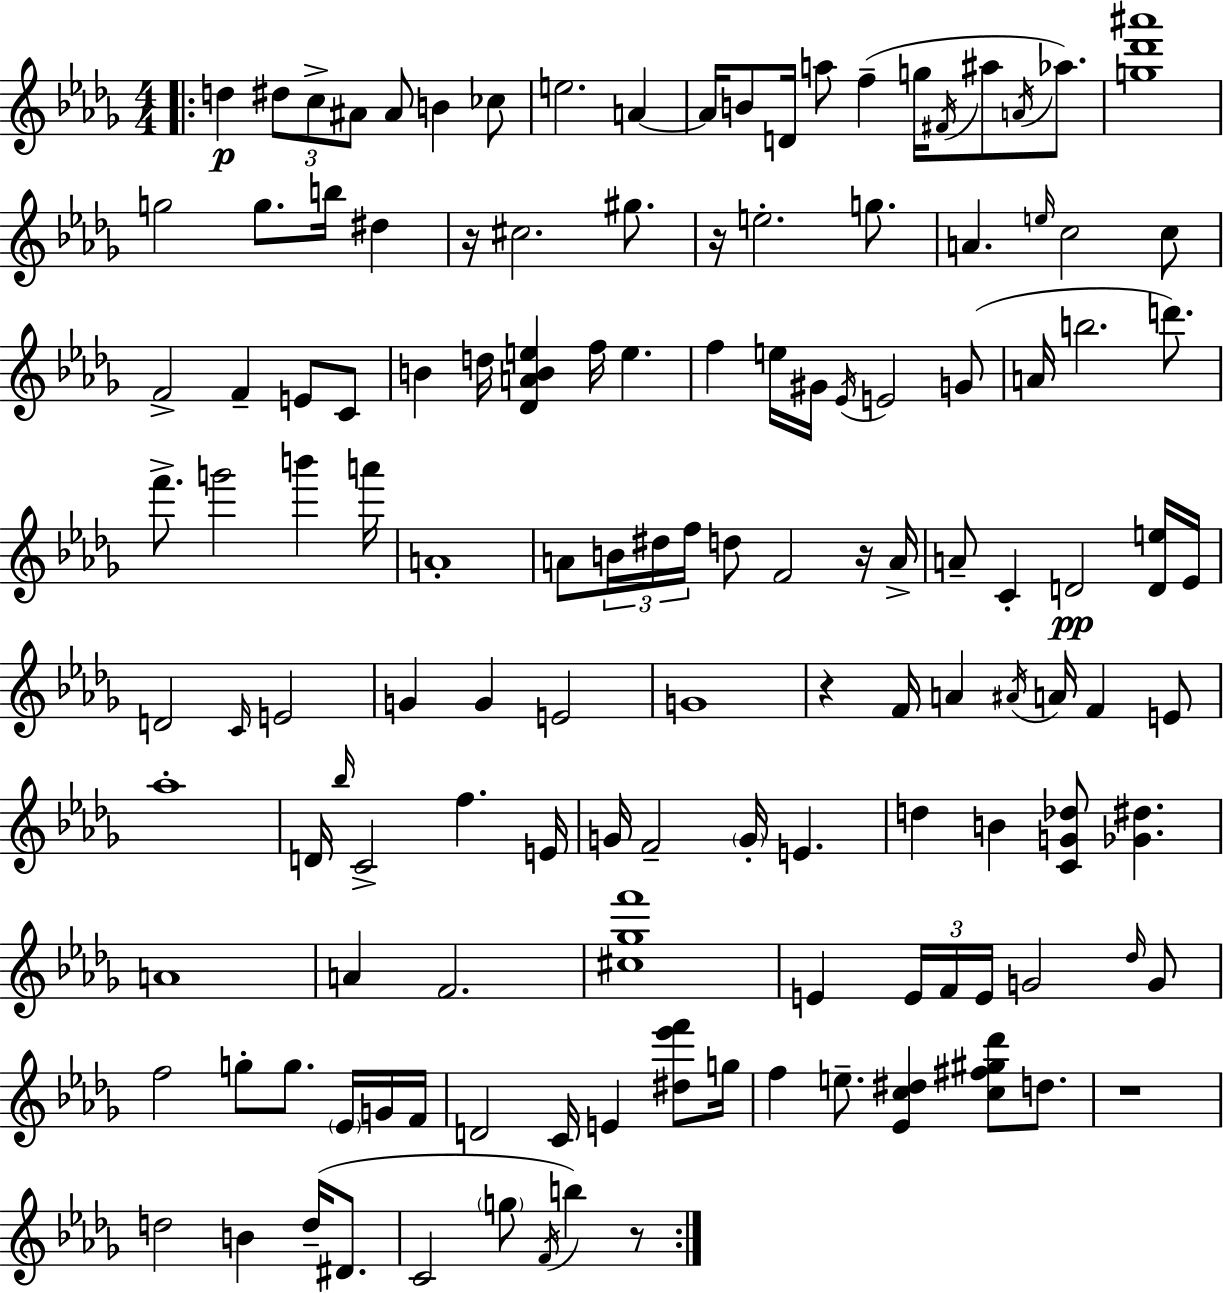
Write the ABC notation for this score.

X:1
T:
M:4/4
L:1/8
K:Bbm
|: !p!=d2 (3^d !accent!c ^A ^A =B2 _c | =e6 =A2- | =A/2 =B =D/2 =a (!tenuto!f2 =g/2 {/^F/2} ^a {/=A/2} _a3/2) | [=gd'^a']8 |
=g4 =g3/2 =b/2 ^d2 | z/2 ^c6 ^g3/2 | z/2 .=e6 =g3/2 | =A3 {=e/2} c4 c |
!accent!F4 !tenuto!F2 =E C | =B2 =d/2 [_D=A=B=e]2 f/2 =e3 | f2 =e/2 ^G/2 {/_E/2} =E4 (=G | =A/2 =b6 =d'3/2) |
!accent!f'3/2 =g'4 =b'2 =a'/2 | .=A8 | =A (3=B/2 ^d/2 f/2 =d F4 z/2 !accent!=A/2 | !tenuto!=A .C2 !pp!=D4 [=D=e]/2 _E/2 |
=D4 {C/2} =E4 | =G2 =G2 =E4 | =G8 | z2 F/2 =A2 {/^A/2} =A/2 F2 =E |
.a8 | =D/2 {b/2} !accent!C4 f3 =E/2 | =G/2 !tenuto!F4 .=G/2 =E3 | =d2 =B2 [C=G_d] [_G^d]3 |
=A8 | =A2 F6 | [^cgf']8 | =E2 (3=E/2 F/2 =E/2 =G4 {d/2} =G |
f4 .=g =g3/2 E/2 =G/2 F/2 | =D4 C/2 =E2 [^d_e'f'] =g/2 | f2 !tenuto!=e3/2 [_Ec^d]2 [c^f^g_d'] =d3/2 | z8 |
=d4 =B2 (!tenuto!=d/2 ^D3/2 | C4 =g {/F/2} =b2) z :|